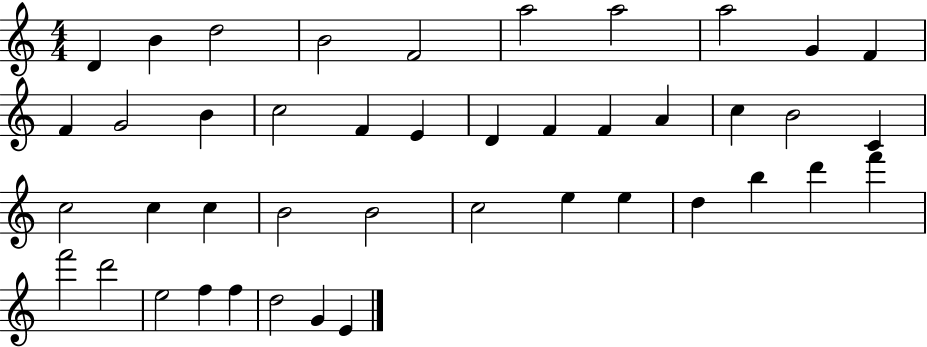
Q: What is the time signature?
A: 4/4